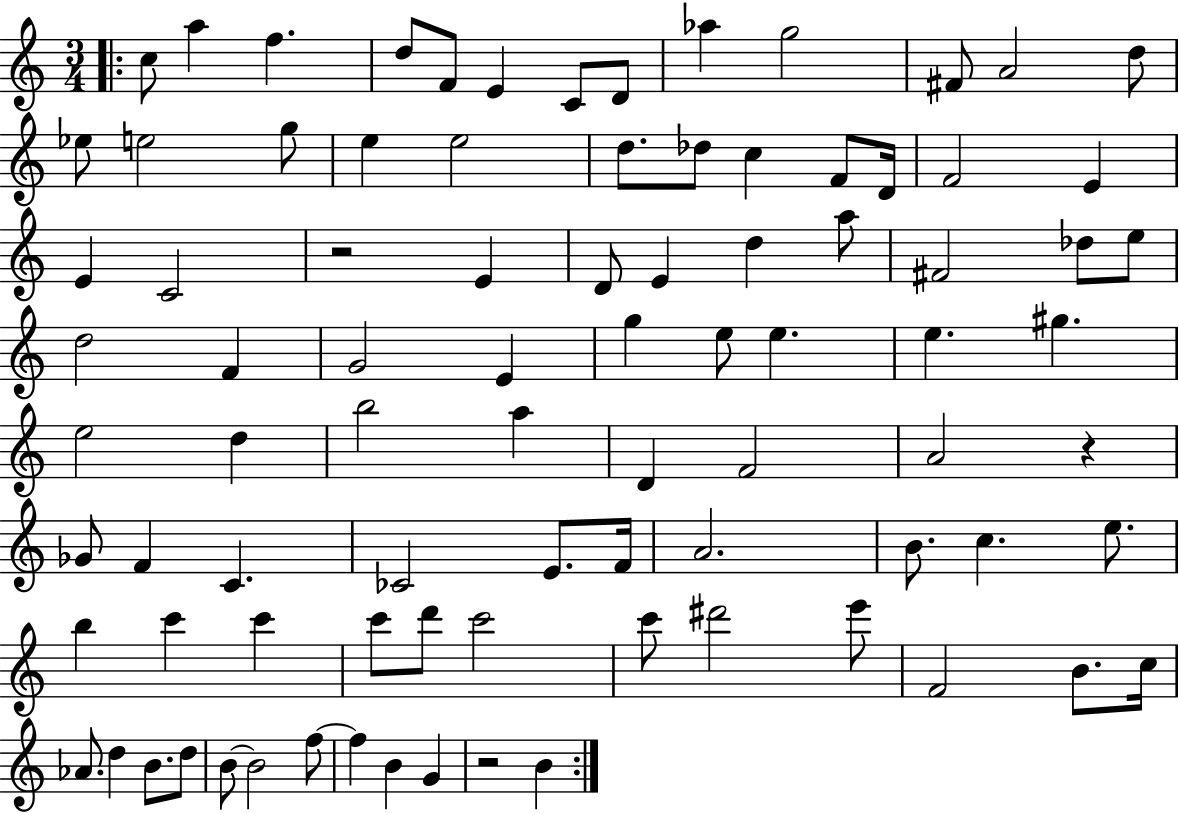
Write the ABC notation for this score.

X:1
T:
M:3/4
L:1/8
K:C
|: c a2 f3 | d F E2 C D | _a2 g4 | ^F A4 d |
_e =e4 g | e2 e4 | d3/2 _d c2 F =D/2 | F4 E2 |
E2 C4 | z4 E2 | D E2 d2 a | ^F4 _d e |
d4 F2 | G4 E2 | g2 e e3 | e3 ^g3 |
e4 d2 | b4 a2 | D2 F4 | A4 z2 |
_G F2 C3 | _C4 E3/2 F/2 | A6 | B3/2 c3 e3/2 |
b2 c'2 c'2 | c' d' c'4 | c' ^d'4 e' | F4 B3/2 c/2 |
_A3/2 d2 B3/2 d | B- B4 f- | f2 B2 G2 | z4 B2 :|